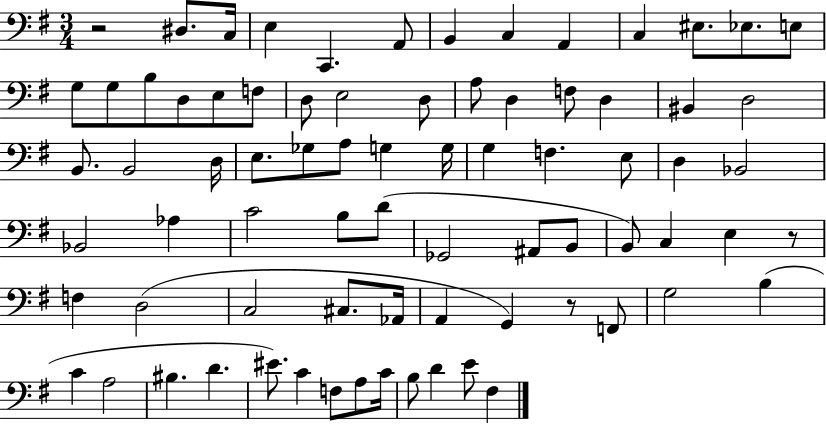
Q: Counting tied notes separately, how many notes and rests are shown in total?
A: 77